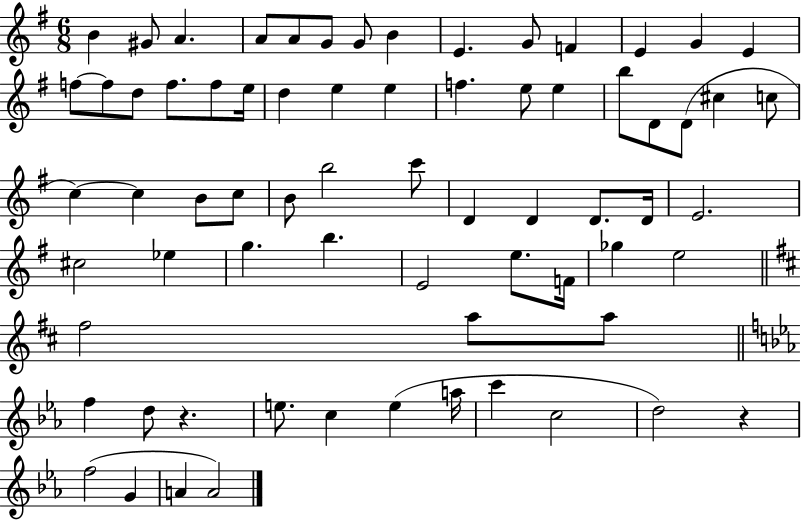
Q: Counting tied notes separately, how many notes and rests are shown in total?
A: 70